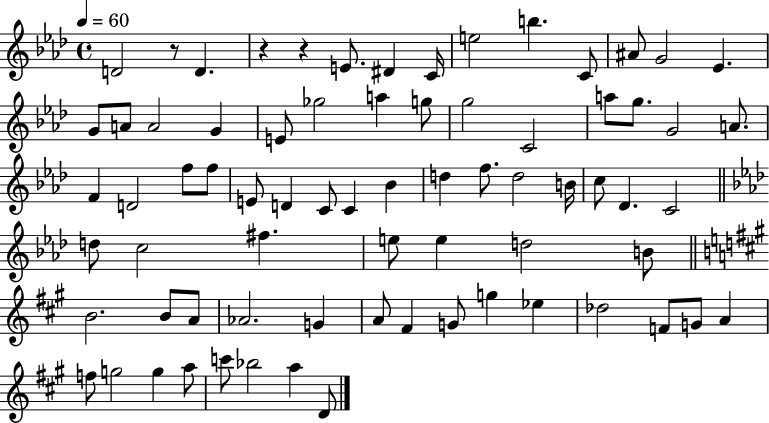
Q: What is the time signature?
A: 4/4